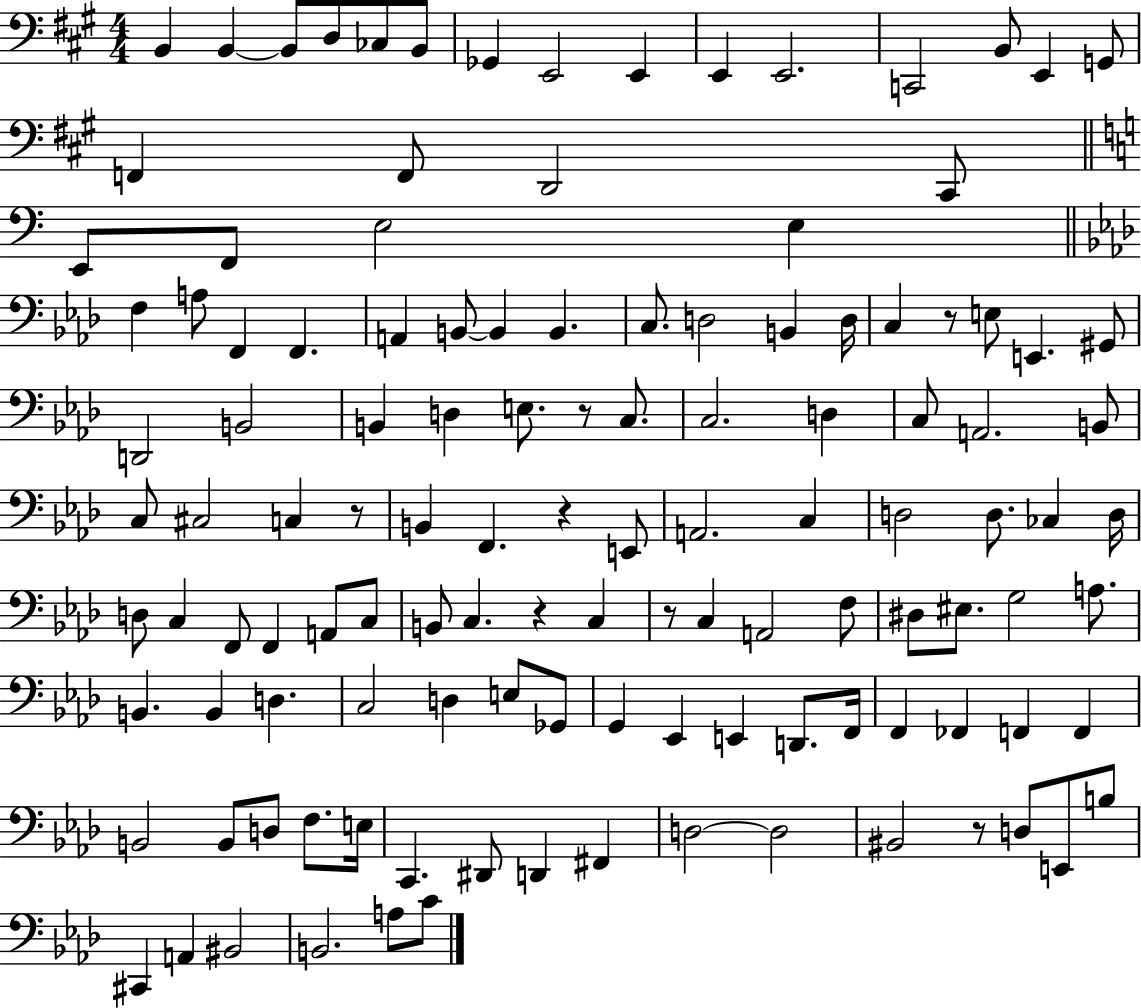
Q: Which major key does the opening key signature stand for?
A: A major